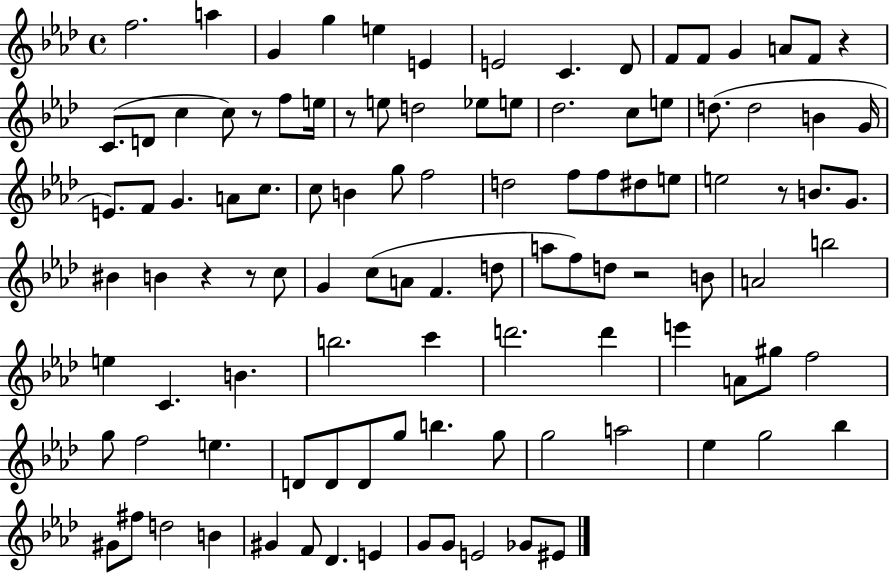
F5/h. A5/q G4/q G5/q E5/q E4/q E4/h C4/q. Db4/e F4/e F4/e G4/q A4/e F4/e R/q C4/e. D4/e C5/q C5/e R/e F5/e E5/s R/e E5/e D5/h Eb5/e E5/e Db5/h. C5/e E5/e D5/e. D5/h B4/q G4/s E4/e. F4/e G4/q. A4/e C5/e. C5/e B4/q G5/e F5/h D5/h F5/e F5/e D#5/e E5/e E5/h R/e B4/e. G4/e. B#4/q B4/q R/q R/e C5/e G4/q C5/e A4/e F4/q. D5/e A5/e F5/e D5/e R/h B4/e A4/h B5/h E5/q C4/q. B4/q. B5/h. C6/q D6/h. D6/q E6/q A4/e G#5/e F5/h G5/e F5/h E5/q. D4/e D4/e D4/e G5/e B5/q. G5/e G5/h A5/h Eb5/q G5/h Bb5/q G#4/e F#5/e D5/h B4/q G#4/q F4/e Db4/q. E4/q G4/e G4/e E4/h Gb4/e E#4/e